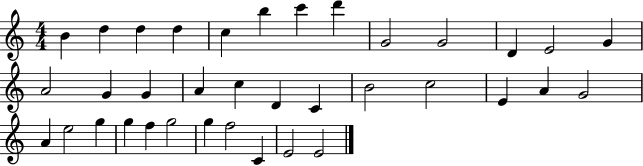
{
  \clef treble
  \numericTimeSignature
  \time 4/4
  \key c \major
  b'4 d''4 d''4 d''4 | c''4 b''4 c'''4 d'''4 | g'2 g'2 | d'4 e'2 g'4 | \break a'2 g'4 g'4 | a'4 c''4 d'4 c'4 | b'2 c''2 | e'4 a'4 g'2 | \break a'4 e''2 g''4 | g''4 f''4 g''2 | g''4 f''2 c'4 | e'2 e'2 | \break \bar "|."
}